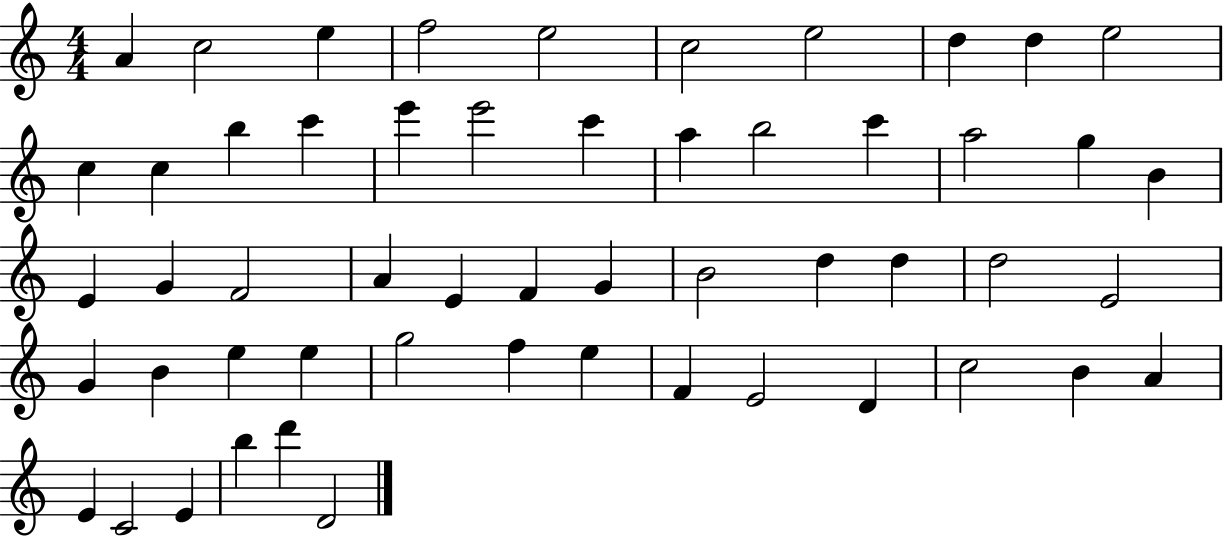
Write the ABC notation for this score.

X:1
T:
M:4/4
L:1/8
K:C
A2 c4 e2 | f4 e4 | c4 e4 | d2 d2 e4 |
c2 c2 b2 c'2 | e'2 e'4 c'2 | a2 b4 c'2 | a4 g2 B2 |
E2 G2 F4 | A2 E2 F2 G2 | B4 d2 d2 | d4 E4 |
G2 B2 e2 e2 | g4 f2 e2 | F2 E4 D2 | c4 B2 A2 |
E2 C4 E2 | b2 d'2 D4 |]